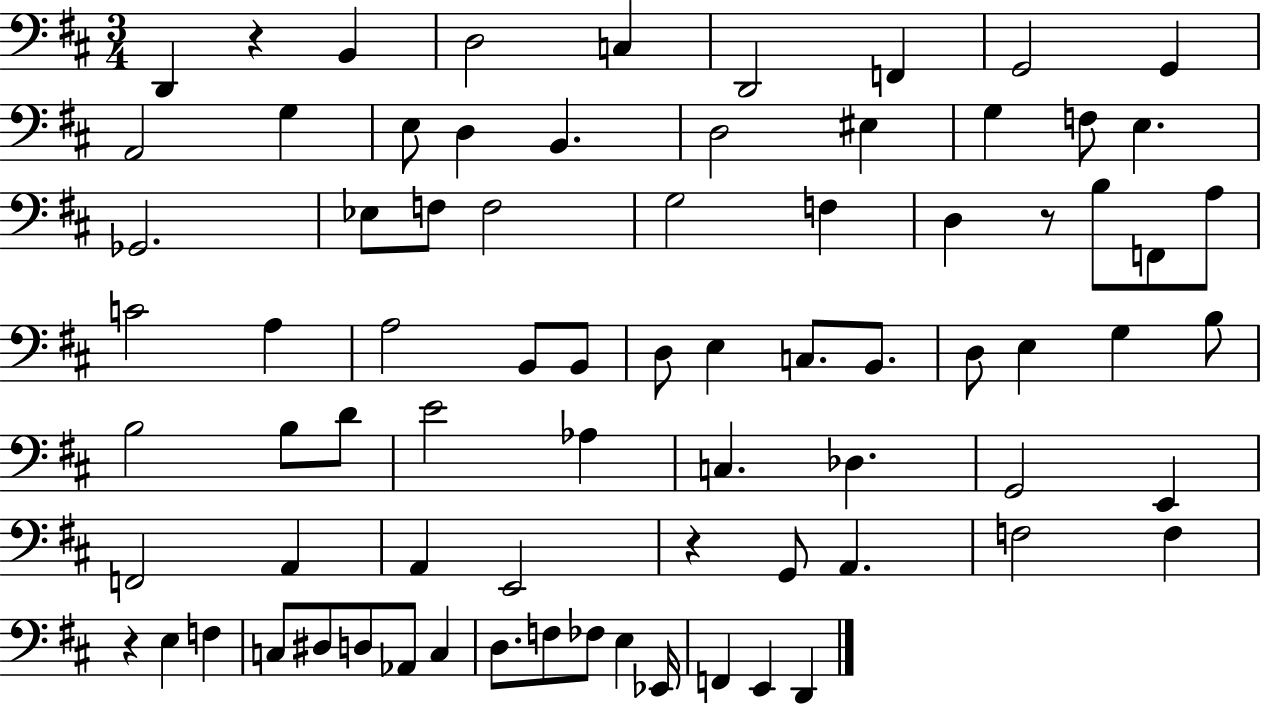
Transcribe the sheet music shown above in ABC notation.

X:1
T:
M:3/4
L:1/8
K:D clef=bass
D,,2 z2 B,,2 | D,4 =C,2 | D,,4 =F,,2 | G,,4 G,,2 |
A,,4 G,2 | E, D,2 B,,3 | D,4 ^E,2 | G,2 =F, E,3 |
_G,,6 | _E, =F, =F,4 | G,4 =F,2 | D,2 z B, =F,, A, |
=C4 A,2 | A,4 B,, B,, | D, E,2 =C,3/2 B,,3/2 | D, E,2 G,2 B, |
B,4 B, D | E4 _A,2 | =C,3 _D,3 | G,,4 E,,2 |
=F,,4 A,,2 | A,,2 E,,4 | z2 G,, A,,3 | =F,4 =F,2 |
z2 E,2 =F,2 | =C, ^D, =D, _A,, =C,2 | D,3/2 =F, _F, E,2 _E,,/2 | =F,,2 E,,2 D,,2 |]